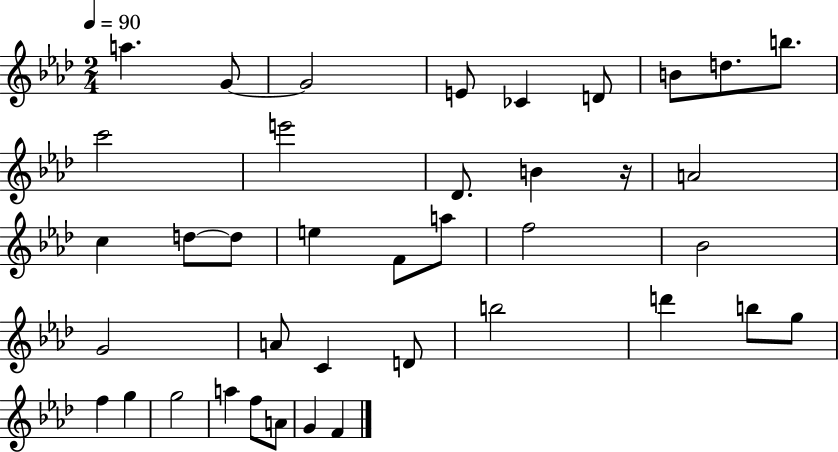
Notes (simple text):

A5/q. G4/e G4/h E4/e Cb4/q D4/e B4/e D5/e. B5/e. C6/h E6/h Db4/e. B4/q R/s A4/h C5/q D5/e D5/e E5/q F4/e A5/e F5/h Bb4/h G4/h A4/e C4/q D4/e B5/h D6/q B5/e G5/e F5/q G5/q G5/h A5/q F5/e A4/e G4/q F4/q